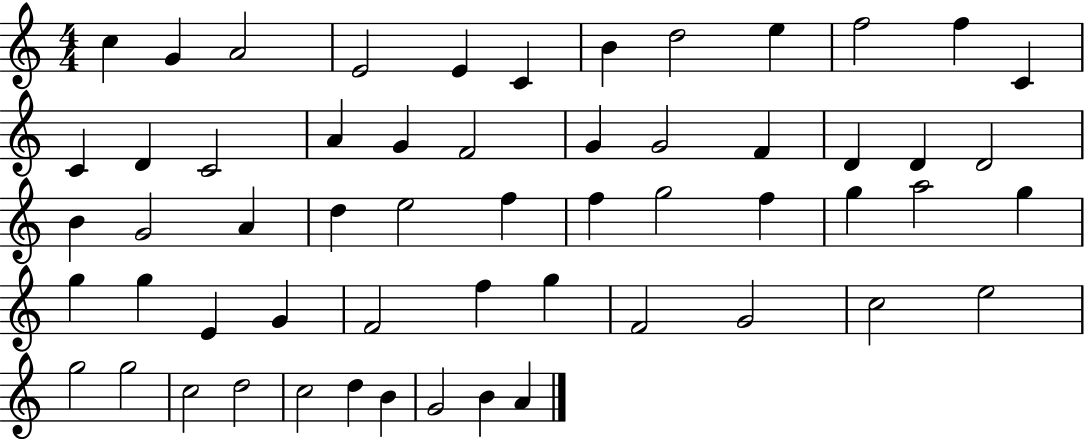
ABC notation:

X:1
T:
M:4/4
L:1/8
K:C
c2 G2 A4 | E4 E2 C2 | B2 d4 e2 | f4 f2 C2 |
C2 D2 C4 | A2 G2 F4 | G2 G4 F2 | D2 D2 D4 |
B2 G4 A2 | d2 e4 f2 | f2 g4 f2 | g2 a4 g2 |
g2 g2 E2 G2 | F4 f2 g2 | F4 G4 | c4 e4 |
g4 g4 | c4 d4 | c4 d2 B2 | G4 B2 A2 |]